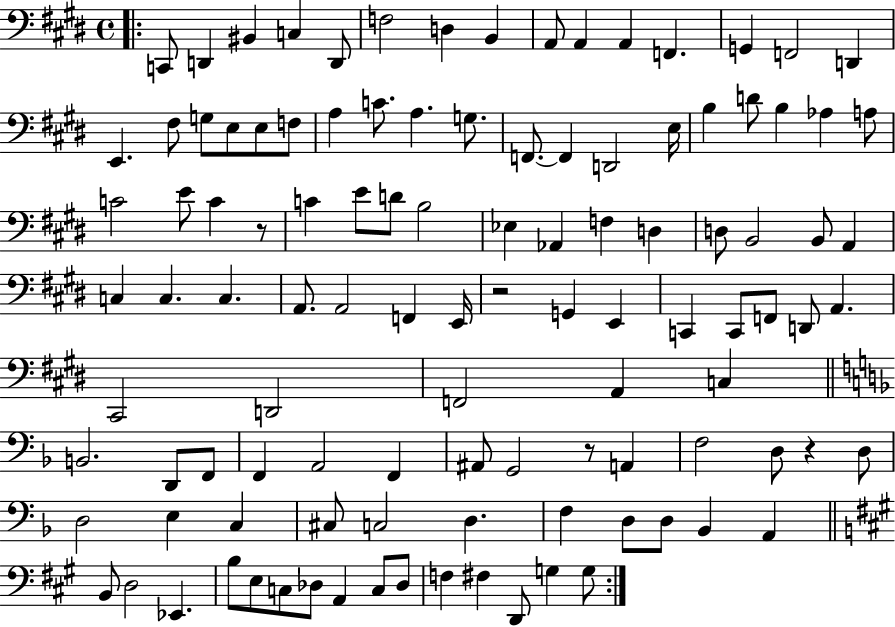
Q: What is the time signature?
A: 4/4